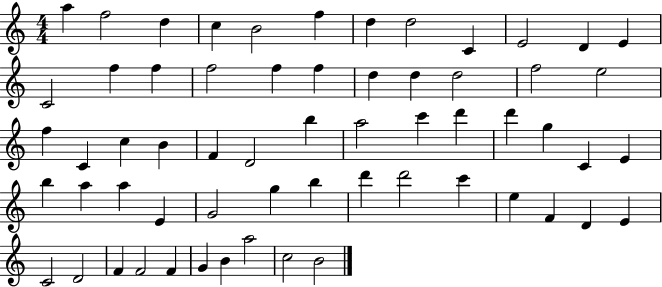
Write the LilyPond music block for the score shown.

{
  \clef treble
  \numericTimeSignature
  \time 4/4
  \key c \major
  a''4 f''2 d''4 | c''4 b'2 f''4 | d''4 d''2 c'4 | e'2 d'4 e'4 | \break c'2 f''4 f''4 | f''2 f''4 f''4 | d''4 d''4 d''2 | f''2 e''2 | \break f''4 c'4 c''4 b'4 | f'4 d'2 b''4 | a''2 c'''4 d'''4 | d'''4 g''4 c'4 e'4 | \break b''4 a''4 a''4 e'4 | g'2 g''4 b''4 | d'''4 d'''2 c'''4 | e''4 f'4 d'4 e'4 | \break c'2 d'2 | f'4 f'2 f'4 | g'4 b'4 a''2 | c''2 b'2 | \break \bar "|."
}